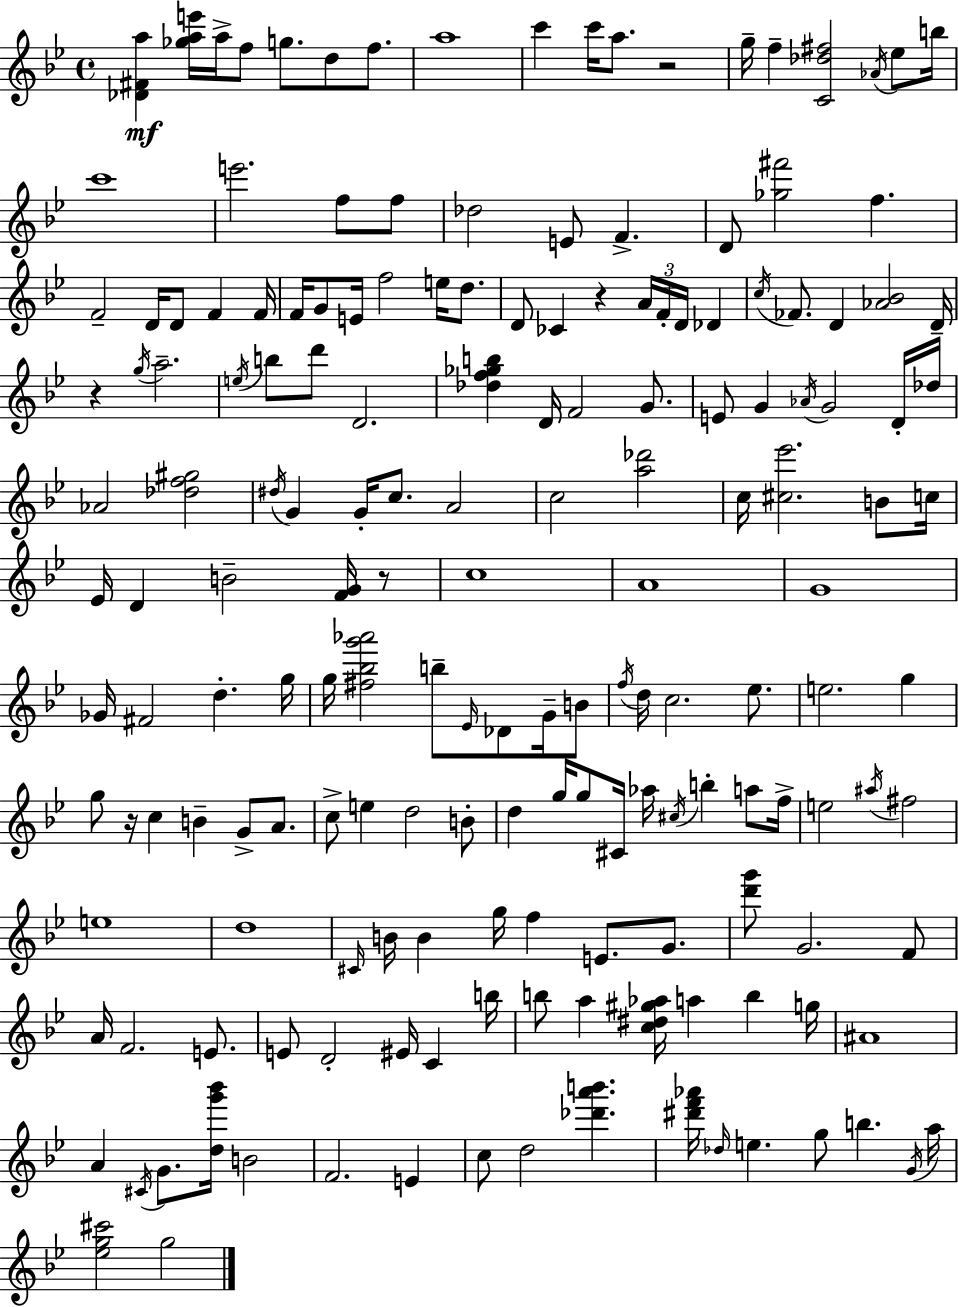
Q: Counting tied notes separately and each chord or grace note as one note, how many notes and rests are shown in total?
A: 174